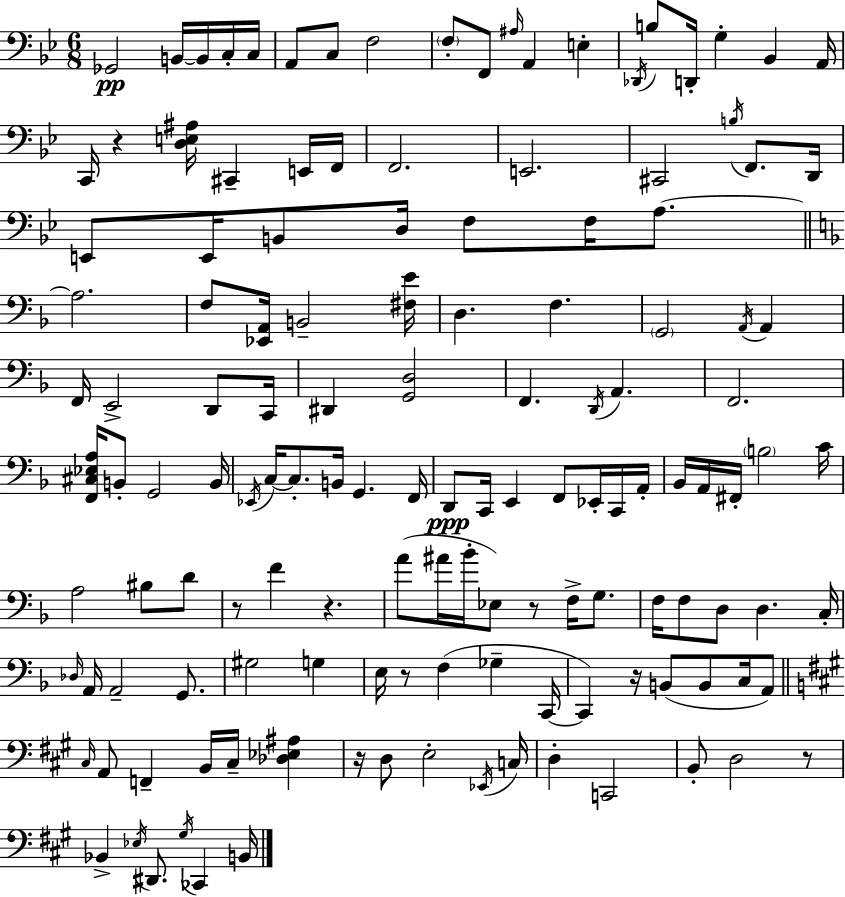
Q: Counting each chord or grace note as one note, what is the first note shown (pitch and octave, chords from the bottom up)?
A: Gb2